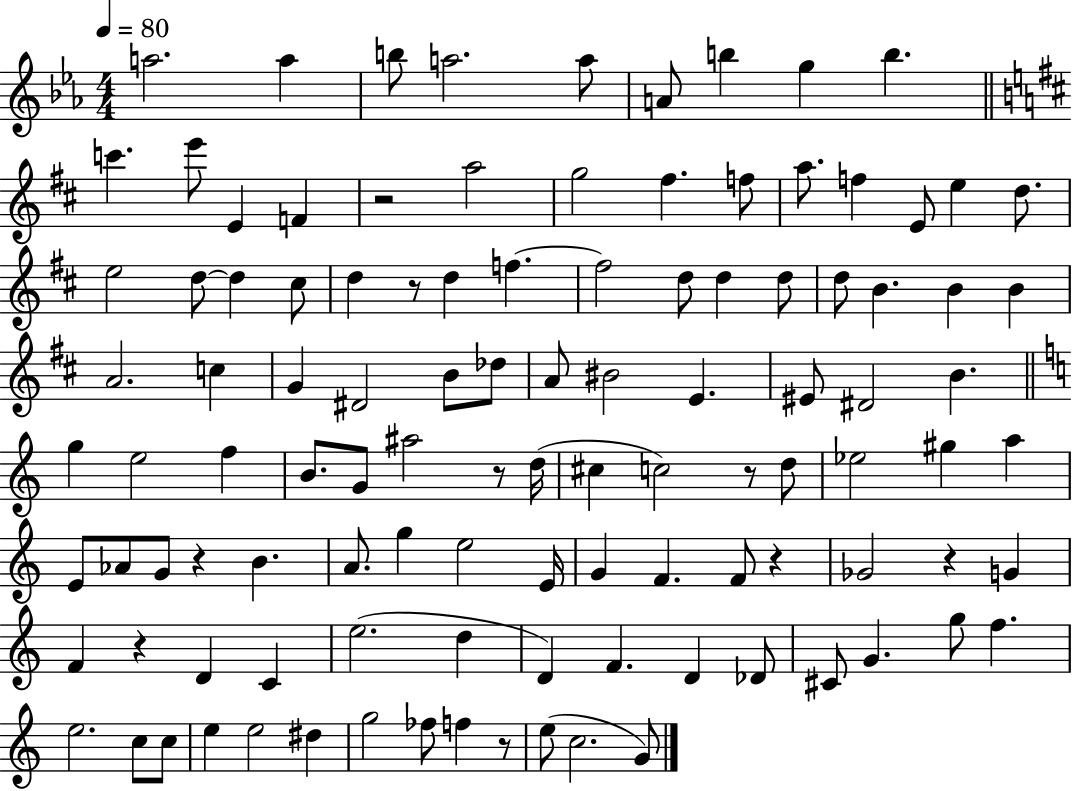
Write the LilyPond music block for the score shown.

{
  \clef treble
  \numericTimeSignature
  \time 4/4
  \key ees \major
  \tempo 4 = 80
  a''2. a''4 | b''8 a''2. a''8 | a'8 b''4 g''4 b''4. | \bar "||" \break \key d \major c'''4. e'''8 e'4 f'4 | r2 a''2 | g''2 fis''4. f''8 | a''8. f''4 e'8 e''4 d''8. | \break e''2 d''8~ d''4 cis''8 | d''4 r8 d''4 f''4.~ | f''2 d''8 d''4 d''8 | d''8 b'4. b'4 b'4 | \break a'2. c''4 | g'4 dis'2 b'8 des''8 | a'8 bis'2 e'4. | eis'8 dis'2 b'4. | \break \bar "||" \break \key c \major g''4 e''2 f''4 | b'8. g'8 ais''2 r8 d''16( | cis''4 c''2) r8 d''8 | ees''2 gis''4 a''4 | \break e'8 aes'8 g'8 r4 b'4. | a'8. g''4 e''2 e'16 | g'4 f'4. f'8 r4 | ges'2 r4 g'4 | \break f'4 r4 d'4 c'4 | e''2.( d''4 | d'4) f'4. d'4 des'8 | cis'8 g'4. g''8 f''4. | \break e''2. c''8 c''8 | e''4 e''2 dis''4 | g''2 fes''8 f''4 r8 | e''8( c''2. g'8) | \break \bar "|."
}